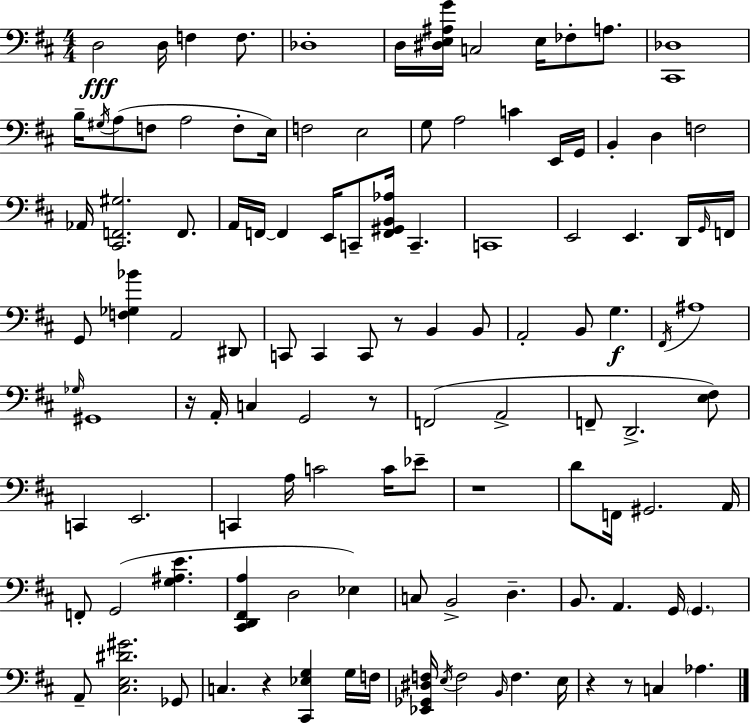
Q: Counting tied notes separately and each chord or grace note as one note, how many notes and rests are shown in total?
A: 115